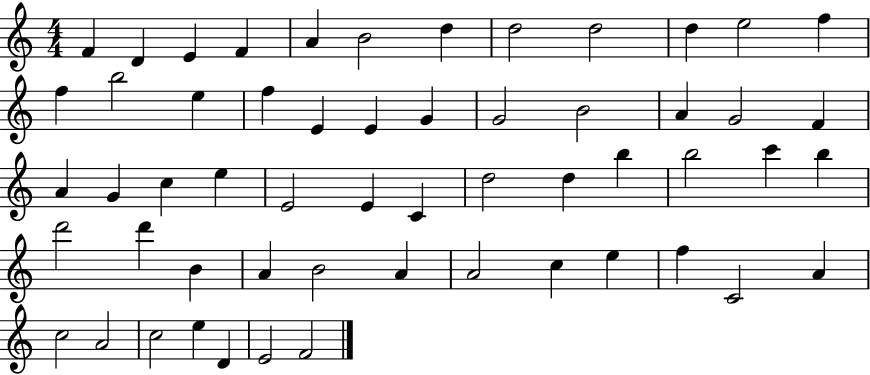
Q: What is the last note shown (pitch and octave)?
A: F4